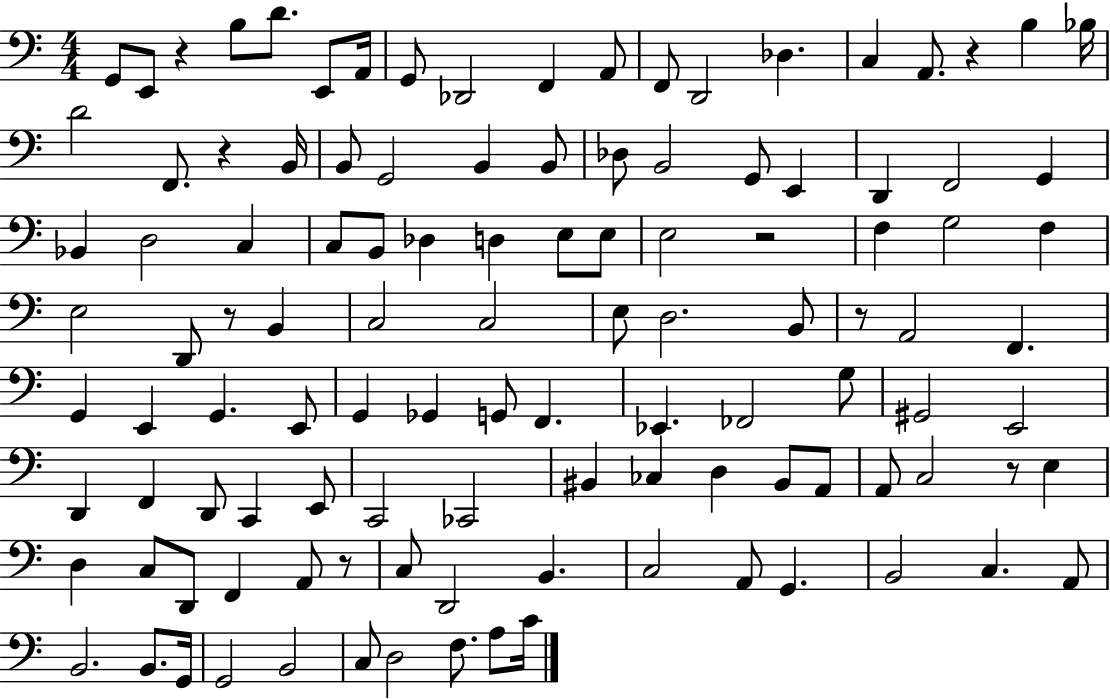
G2/e E2/e R/q B3/e D4/e. E2/e A2/s G2/e Db2/h F2/q A2/e F2/e D2/h Db3/q. C3/q A2/e. R/q B3/q Bb3/s D4/h F2/e. R/q B2/s B2/e G2/h B2/q B2/e Db3/e B2/h G2/e E2/q D2/q F2/h G2/q Bb2/q D3/h C3/q C3/e B2/e Db3/q D3/q E3/e E3/e E3/h R/h F3/q G3/h F3/q E3/h D2/e R/e B2/q C3/h C3/h E3/e D3/h. B2/e R/e A2/h F2/q. G2/q E2/q G2/q. E2/e G2/q Gb2/q G2/e F2/q. Eb2/q. Fb2/h G3/e G#2/h E2/h D2/q F2/q D2/e C2/q E2/e C2/h Cb2/h B#2/q Cb3/q D3/q B#2/e A2/e A2/e C3/h R/e E3/q D3/q C3/e D2/e F2/q A2/e R/e C3/e D2/h B2/q. C3/h A2/e G2/q. B2/h C3/q. A2/e B2/h. B2/e. G2/s G2/h B2/h C3/e D3/h F3/e. A3/e C4/s